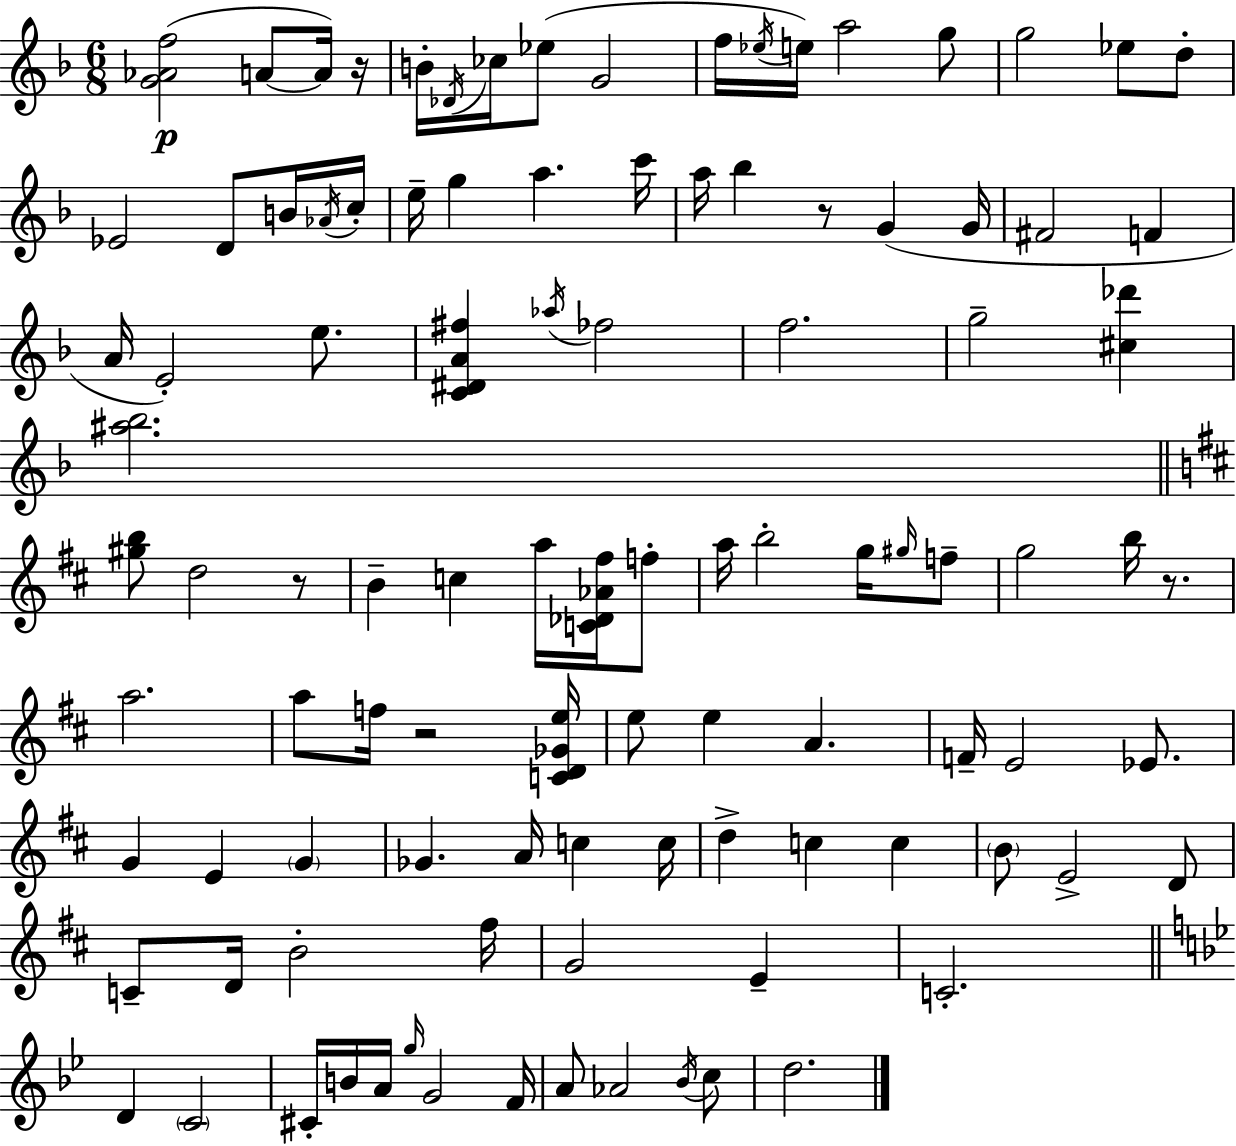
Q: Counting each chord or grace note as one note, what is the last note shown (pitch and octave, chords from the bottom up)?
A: D5